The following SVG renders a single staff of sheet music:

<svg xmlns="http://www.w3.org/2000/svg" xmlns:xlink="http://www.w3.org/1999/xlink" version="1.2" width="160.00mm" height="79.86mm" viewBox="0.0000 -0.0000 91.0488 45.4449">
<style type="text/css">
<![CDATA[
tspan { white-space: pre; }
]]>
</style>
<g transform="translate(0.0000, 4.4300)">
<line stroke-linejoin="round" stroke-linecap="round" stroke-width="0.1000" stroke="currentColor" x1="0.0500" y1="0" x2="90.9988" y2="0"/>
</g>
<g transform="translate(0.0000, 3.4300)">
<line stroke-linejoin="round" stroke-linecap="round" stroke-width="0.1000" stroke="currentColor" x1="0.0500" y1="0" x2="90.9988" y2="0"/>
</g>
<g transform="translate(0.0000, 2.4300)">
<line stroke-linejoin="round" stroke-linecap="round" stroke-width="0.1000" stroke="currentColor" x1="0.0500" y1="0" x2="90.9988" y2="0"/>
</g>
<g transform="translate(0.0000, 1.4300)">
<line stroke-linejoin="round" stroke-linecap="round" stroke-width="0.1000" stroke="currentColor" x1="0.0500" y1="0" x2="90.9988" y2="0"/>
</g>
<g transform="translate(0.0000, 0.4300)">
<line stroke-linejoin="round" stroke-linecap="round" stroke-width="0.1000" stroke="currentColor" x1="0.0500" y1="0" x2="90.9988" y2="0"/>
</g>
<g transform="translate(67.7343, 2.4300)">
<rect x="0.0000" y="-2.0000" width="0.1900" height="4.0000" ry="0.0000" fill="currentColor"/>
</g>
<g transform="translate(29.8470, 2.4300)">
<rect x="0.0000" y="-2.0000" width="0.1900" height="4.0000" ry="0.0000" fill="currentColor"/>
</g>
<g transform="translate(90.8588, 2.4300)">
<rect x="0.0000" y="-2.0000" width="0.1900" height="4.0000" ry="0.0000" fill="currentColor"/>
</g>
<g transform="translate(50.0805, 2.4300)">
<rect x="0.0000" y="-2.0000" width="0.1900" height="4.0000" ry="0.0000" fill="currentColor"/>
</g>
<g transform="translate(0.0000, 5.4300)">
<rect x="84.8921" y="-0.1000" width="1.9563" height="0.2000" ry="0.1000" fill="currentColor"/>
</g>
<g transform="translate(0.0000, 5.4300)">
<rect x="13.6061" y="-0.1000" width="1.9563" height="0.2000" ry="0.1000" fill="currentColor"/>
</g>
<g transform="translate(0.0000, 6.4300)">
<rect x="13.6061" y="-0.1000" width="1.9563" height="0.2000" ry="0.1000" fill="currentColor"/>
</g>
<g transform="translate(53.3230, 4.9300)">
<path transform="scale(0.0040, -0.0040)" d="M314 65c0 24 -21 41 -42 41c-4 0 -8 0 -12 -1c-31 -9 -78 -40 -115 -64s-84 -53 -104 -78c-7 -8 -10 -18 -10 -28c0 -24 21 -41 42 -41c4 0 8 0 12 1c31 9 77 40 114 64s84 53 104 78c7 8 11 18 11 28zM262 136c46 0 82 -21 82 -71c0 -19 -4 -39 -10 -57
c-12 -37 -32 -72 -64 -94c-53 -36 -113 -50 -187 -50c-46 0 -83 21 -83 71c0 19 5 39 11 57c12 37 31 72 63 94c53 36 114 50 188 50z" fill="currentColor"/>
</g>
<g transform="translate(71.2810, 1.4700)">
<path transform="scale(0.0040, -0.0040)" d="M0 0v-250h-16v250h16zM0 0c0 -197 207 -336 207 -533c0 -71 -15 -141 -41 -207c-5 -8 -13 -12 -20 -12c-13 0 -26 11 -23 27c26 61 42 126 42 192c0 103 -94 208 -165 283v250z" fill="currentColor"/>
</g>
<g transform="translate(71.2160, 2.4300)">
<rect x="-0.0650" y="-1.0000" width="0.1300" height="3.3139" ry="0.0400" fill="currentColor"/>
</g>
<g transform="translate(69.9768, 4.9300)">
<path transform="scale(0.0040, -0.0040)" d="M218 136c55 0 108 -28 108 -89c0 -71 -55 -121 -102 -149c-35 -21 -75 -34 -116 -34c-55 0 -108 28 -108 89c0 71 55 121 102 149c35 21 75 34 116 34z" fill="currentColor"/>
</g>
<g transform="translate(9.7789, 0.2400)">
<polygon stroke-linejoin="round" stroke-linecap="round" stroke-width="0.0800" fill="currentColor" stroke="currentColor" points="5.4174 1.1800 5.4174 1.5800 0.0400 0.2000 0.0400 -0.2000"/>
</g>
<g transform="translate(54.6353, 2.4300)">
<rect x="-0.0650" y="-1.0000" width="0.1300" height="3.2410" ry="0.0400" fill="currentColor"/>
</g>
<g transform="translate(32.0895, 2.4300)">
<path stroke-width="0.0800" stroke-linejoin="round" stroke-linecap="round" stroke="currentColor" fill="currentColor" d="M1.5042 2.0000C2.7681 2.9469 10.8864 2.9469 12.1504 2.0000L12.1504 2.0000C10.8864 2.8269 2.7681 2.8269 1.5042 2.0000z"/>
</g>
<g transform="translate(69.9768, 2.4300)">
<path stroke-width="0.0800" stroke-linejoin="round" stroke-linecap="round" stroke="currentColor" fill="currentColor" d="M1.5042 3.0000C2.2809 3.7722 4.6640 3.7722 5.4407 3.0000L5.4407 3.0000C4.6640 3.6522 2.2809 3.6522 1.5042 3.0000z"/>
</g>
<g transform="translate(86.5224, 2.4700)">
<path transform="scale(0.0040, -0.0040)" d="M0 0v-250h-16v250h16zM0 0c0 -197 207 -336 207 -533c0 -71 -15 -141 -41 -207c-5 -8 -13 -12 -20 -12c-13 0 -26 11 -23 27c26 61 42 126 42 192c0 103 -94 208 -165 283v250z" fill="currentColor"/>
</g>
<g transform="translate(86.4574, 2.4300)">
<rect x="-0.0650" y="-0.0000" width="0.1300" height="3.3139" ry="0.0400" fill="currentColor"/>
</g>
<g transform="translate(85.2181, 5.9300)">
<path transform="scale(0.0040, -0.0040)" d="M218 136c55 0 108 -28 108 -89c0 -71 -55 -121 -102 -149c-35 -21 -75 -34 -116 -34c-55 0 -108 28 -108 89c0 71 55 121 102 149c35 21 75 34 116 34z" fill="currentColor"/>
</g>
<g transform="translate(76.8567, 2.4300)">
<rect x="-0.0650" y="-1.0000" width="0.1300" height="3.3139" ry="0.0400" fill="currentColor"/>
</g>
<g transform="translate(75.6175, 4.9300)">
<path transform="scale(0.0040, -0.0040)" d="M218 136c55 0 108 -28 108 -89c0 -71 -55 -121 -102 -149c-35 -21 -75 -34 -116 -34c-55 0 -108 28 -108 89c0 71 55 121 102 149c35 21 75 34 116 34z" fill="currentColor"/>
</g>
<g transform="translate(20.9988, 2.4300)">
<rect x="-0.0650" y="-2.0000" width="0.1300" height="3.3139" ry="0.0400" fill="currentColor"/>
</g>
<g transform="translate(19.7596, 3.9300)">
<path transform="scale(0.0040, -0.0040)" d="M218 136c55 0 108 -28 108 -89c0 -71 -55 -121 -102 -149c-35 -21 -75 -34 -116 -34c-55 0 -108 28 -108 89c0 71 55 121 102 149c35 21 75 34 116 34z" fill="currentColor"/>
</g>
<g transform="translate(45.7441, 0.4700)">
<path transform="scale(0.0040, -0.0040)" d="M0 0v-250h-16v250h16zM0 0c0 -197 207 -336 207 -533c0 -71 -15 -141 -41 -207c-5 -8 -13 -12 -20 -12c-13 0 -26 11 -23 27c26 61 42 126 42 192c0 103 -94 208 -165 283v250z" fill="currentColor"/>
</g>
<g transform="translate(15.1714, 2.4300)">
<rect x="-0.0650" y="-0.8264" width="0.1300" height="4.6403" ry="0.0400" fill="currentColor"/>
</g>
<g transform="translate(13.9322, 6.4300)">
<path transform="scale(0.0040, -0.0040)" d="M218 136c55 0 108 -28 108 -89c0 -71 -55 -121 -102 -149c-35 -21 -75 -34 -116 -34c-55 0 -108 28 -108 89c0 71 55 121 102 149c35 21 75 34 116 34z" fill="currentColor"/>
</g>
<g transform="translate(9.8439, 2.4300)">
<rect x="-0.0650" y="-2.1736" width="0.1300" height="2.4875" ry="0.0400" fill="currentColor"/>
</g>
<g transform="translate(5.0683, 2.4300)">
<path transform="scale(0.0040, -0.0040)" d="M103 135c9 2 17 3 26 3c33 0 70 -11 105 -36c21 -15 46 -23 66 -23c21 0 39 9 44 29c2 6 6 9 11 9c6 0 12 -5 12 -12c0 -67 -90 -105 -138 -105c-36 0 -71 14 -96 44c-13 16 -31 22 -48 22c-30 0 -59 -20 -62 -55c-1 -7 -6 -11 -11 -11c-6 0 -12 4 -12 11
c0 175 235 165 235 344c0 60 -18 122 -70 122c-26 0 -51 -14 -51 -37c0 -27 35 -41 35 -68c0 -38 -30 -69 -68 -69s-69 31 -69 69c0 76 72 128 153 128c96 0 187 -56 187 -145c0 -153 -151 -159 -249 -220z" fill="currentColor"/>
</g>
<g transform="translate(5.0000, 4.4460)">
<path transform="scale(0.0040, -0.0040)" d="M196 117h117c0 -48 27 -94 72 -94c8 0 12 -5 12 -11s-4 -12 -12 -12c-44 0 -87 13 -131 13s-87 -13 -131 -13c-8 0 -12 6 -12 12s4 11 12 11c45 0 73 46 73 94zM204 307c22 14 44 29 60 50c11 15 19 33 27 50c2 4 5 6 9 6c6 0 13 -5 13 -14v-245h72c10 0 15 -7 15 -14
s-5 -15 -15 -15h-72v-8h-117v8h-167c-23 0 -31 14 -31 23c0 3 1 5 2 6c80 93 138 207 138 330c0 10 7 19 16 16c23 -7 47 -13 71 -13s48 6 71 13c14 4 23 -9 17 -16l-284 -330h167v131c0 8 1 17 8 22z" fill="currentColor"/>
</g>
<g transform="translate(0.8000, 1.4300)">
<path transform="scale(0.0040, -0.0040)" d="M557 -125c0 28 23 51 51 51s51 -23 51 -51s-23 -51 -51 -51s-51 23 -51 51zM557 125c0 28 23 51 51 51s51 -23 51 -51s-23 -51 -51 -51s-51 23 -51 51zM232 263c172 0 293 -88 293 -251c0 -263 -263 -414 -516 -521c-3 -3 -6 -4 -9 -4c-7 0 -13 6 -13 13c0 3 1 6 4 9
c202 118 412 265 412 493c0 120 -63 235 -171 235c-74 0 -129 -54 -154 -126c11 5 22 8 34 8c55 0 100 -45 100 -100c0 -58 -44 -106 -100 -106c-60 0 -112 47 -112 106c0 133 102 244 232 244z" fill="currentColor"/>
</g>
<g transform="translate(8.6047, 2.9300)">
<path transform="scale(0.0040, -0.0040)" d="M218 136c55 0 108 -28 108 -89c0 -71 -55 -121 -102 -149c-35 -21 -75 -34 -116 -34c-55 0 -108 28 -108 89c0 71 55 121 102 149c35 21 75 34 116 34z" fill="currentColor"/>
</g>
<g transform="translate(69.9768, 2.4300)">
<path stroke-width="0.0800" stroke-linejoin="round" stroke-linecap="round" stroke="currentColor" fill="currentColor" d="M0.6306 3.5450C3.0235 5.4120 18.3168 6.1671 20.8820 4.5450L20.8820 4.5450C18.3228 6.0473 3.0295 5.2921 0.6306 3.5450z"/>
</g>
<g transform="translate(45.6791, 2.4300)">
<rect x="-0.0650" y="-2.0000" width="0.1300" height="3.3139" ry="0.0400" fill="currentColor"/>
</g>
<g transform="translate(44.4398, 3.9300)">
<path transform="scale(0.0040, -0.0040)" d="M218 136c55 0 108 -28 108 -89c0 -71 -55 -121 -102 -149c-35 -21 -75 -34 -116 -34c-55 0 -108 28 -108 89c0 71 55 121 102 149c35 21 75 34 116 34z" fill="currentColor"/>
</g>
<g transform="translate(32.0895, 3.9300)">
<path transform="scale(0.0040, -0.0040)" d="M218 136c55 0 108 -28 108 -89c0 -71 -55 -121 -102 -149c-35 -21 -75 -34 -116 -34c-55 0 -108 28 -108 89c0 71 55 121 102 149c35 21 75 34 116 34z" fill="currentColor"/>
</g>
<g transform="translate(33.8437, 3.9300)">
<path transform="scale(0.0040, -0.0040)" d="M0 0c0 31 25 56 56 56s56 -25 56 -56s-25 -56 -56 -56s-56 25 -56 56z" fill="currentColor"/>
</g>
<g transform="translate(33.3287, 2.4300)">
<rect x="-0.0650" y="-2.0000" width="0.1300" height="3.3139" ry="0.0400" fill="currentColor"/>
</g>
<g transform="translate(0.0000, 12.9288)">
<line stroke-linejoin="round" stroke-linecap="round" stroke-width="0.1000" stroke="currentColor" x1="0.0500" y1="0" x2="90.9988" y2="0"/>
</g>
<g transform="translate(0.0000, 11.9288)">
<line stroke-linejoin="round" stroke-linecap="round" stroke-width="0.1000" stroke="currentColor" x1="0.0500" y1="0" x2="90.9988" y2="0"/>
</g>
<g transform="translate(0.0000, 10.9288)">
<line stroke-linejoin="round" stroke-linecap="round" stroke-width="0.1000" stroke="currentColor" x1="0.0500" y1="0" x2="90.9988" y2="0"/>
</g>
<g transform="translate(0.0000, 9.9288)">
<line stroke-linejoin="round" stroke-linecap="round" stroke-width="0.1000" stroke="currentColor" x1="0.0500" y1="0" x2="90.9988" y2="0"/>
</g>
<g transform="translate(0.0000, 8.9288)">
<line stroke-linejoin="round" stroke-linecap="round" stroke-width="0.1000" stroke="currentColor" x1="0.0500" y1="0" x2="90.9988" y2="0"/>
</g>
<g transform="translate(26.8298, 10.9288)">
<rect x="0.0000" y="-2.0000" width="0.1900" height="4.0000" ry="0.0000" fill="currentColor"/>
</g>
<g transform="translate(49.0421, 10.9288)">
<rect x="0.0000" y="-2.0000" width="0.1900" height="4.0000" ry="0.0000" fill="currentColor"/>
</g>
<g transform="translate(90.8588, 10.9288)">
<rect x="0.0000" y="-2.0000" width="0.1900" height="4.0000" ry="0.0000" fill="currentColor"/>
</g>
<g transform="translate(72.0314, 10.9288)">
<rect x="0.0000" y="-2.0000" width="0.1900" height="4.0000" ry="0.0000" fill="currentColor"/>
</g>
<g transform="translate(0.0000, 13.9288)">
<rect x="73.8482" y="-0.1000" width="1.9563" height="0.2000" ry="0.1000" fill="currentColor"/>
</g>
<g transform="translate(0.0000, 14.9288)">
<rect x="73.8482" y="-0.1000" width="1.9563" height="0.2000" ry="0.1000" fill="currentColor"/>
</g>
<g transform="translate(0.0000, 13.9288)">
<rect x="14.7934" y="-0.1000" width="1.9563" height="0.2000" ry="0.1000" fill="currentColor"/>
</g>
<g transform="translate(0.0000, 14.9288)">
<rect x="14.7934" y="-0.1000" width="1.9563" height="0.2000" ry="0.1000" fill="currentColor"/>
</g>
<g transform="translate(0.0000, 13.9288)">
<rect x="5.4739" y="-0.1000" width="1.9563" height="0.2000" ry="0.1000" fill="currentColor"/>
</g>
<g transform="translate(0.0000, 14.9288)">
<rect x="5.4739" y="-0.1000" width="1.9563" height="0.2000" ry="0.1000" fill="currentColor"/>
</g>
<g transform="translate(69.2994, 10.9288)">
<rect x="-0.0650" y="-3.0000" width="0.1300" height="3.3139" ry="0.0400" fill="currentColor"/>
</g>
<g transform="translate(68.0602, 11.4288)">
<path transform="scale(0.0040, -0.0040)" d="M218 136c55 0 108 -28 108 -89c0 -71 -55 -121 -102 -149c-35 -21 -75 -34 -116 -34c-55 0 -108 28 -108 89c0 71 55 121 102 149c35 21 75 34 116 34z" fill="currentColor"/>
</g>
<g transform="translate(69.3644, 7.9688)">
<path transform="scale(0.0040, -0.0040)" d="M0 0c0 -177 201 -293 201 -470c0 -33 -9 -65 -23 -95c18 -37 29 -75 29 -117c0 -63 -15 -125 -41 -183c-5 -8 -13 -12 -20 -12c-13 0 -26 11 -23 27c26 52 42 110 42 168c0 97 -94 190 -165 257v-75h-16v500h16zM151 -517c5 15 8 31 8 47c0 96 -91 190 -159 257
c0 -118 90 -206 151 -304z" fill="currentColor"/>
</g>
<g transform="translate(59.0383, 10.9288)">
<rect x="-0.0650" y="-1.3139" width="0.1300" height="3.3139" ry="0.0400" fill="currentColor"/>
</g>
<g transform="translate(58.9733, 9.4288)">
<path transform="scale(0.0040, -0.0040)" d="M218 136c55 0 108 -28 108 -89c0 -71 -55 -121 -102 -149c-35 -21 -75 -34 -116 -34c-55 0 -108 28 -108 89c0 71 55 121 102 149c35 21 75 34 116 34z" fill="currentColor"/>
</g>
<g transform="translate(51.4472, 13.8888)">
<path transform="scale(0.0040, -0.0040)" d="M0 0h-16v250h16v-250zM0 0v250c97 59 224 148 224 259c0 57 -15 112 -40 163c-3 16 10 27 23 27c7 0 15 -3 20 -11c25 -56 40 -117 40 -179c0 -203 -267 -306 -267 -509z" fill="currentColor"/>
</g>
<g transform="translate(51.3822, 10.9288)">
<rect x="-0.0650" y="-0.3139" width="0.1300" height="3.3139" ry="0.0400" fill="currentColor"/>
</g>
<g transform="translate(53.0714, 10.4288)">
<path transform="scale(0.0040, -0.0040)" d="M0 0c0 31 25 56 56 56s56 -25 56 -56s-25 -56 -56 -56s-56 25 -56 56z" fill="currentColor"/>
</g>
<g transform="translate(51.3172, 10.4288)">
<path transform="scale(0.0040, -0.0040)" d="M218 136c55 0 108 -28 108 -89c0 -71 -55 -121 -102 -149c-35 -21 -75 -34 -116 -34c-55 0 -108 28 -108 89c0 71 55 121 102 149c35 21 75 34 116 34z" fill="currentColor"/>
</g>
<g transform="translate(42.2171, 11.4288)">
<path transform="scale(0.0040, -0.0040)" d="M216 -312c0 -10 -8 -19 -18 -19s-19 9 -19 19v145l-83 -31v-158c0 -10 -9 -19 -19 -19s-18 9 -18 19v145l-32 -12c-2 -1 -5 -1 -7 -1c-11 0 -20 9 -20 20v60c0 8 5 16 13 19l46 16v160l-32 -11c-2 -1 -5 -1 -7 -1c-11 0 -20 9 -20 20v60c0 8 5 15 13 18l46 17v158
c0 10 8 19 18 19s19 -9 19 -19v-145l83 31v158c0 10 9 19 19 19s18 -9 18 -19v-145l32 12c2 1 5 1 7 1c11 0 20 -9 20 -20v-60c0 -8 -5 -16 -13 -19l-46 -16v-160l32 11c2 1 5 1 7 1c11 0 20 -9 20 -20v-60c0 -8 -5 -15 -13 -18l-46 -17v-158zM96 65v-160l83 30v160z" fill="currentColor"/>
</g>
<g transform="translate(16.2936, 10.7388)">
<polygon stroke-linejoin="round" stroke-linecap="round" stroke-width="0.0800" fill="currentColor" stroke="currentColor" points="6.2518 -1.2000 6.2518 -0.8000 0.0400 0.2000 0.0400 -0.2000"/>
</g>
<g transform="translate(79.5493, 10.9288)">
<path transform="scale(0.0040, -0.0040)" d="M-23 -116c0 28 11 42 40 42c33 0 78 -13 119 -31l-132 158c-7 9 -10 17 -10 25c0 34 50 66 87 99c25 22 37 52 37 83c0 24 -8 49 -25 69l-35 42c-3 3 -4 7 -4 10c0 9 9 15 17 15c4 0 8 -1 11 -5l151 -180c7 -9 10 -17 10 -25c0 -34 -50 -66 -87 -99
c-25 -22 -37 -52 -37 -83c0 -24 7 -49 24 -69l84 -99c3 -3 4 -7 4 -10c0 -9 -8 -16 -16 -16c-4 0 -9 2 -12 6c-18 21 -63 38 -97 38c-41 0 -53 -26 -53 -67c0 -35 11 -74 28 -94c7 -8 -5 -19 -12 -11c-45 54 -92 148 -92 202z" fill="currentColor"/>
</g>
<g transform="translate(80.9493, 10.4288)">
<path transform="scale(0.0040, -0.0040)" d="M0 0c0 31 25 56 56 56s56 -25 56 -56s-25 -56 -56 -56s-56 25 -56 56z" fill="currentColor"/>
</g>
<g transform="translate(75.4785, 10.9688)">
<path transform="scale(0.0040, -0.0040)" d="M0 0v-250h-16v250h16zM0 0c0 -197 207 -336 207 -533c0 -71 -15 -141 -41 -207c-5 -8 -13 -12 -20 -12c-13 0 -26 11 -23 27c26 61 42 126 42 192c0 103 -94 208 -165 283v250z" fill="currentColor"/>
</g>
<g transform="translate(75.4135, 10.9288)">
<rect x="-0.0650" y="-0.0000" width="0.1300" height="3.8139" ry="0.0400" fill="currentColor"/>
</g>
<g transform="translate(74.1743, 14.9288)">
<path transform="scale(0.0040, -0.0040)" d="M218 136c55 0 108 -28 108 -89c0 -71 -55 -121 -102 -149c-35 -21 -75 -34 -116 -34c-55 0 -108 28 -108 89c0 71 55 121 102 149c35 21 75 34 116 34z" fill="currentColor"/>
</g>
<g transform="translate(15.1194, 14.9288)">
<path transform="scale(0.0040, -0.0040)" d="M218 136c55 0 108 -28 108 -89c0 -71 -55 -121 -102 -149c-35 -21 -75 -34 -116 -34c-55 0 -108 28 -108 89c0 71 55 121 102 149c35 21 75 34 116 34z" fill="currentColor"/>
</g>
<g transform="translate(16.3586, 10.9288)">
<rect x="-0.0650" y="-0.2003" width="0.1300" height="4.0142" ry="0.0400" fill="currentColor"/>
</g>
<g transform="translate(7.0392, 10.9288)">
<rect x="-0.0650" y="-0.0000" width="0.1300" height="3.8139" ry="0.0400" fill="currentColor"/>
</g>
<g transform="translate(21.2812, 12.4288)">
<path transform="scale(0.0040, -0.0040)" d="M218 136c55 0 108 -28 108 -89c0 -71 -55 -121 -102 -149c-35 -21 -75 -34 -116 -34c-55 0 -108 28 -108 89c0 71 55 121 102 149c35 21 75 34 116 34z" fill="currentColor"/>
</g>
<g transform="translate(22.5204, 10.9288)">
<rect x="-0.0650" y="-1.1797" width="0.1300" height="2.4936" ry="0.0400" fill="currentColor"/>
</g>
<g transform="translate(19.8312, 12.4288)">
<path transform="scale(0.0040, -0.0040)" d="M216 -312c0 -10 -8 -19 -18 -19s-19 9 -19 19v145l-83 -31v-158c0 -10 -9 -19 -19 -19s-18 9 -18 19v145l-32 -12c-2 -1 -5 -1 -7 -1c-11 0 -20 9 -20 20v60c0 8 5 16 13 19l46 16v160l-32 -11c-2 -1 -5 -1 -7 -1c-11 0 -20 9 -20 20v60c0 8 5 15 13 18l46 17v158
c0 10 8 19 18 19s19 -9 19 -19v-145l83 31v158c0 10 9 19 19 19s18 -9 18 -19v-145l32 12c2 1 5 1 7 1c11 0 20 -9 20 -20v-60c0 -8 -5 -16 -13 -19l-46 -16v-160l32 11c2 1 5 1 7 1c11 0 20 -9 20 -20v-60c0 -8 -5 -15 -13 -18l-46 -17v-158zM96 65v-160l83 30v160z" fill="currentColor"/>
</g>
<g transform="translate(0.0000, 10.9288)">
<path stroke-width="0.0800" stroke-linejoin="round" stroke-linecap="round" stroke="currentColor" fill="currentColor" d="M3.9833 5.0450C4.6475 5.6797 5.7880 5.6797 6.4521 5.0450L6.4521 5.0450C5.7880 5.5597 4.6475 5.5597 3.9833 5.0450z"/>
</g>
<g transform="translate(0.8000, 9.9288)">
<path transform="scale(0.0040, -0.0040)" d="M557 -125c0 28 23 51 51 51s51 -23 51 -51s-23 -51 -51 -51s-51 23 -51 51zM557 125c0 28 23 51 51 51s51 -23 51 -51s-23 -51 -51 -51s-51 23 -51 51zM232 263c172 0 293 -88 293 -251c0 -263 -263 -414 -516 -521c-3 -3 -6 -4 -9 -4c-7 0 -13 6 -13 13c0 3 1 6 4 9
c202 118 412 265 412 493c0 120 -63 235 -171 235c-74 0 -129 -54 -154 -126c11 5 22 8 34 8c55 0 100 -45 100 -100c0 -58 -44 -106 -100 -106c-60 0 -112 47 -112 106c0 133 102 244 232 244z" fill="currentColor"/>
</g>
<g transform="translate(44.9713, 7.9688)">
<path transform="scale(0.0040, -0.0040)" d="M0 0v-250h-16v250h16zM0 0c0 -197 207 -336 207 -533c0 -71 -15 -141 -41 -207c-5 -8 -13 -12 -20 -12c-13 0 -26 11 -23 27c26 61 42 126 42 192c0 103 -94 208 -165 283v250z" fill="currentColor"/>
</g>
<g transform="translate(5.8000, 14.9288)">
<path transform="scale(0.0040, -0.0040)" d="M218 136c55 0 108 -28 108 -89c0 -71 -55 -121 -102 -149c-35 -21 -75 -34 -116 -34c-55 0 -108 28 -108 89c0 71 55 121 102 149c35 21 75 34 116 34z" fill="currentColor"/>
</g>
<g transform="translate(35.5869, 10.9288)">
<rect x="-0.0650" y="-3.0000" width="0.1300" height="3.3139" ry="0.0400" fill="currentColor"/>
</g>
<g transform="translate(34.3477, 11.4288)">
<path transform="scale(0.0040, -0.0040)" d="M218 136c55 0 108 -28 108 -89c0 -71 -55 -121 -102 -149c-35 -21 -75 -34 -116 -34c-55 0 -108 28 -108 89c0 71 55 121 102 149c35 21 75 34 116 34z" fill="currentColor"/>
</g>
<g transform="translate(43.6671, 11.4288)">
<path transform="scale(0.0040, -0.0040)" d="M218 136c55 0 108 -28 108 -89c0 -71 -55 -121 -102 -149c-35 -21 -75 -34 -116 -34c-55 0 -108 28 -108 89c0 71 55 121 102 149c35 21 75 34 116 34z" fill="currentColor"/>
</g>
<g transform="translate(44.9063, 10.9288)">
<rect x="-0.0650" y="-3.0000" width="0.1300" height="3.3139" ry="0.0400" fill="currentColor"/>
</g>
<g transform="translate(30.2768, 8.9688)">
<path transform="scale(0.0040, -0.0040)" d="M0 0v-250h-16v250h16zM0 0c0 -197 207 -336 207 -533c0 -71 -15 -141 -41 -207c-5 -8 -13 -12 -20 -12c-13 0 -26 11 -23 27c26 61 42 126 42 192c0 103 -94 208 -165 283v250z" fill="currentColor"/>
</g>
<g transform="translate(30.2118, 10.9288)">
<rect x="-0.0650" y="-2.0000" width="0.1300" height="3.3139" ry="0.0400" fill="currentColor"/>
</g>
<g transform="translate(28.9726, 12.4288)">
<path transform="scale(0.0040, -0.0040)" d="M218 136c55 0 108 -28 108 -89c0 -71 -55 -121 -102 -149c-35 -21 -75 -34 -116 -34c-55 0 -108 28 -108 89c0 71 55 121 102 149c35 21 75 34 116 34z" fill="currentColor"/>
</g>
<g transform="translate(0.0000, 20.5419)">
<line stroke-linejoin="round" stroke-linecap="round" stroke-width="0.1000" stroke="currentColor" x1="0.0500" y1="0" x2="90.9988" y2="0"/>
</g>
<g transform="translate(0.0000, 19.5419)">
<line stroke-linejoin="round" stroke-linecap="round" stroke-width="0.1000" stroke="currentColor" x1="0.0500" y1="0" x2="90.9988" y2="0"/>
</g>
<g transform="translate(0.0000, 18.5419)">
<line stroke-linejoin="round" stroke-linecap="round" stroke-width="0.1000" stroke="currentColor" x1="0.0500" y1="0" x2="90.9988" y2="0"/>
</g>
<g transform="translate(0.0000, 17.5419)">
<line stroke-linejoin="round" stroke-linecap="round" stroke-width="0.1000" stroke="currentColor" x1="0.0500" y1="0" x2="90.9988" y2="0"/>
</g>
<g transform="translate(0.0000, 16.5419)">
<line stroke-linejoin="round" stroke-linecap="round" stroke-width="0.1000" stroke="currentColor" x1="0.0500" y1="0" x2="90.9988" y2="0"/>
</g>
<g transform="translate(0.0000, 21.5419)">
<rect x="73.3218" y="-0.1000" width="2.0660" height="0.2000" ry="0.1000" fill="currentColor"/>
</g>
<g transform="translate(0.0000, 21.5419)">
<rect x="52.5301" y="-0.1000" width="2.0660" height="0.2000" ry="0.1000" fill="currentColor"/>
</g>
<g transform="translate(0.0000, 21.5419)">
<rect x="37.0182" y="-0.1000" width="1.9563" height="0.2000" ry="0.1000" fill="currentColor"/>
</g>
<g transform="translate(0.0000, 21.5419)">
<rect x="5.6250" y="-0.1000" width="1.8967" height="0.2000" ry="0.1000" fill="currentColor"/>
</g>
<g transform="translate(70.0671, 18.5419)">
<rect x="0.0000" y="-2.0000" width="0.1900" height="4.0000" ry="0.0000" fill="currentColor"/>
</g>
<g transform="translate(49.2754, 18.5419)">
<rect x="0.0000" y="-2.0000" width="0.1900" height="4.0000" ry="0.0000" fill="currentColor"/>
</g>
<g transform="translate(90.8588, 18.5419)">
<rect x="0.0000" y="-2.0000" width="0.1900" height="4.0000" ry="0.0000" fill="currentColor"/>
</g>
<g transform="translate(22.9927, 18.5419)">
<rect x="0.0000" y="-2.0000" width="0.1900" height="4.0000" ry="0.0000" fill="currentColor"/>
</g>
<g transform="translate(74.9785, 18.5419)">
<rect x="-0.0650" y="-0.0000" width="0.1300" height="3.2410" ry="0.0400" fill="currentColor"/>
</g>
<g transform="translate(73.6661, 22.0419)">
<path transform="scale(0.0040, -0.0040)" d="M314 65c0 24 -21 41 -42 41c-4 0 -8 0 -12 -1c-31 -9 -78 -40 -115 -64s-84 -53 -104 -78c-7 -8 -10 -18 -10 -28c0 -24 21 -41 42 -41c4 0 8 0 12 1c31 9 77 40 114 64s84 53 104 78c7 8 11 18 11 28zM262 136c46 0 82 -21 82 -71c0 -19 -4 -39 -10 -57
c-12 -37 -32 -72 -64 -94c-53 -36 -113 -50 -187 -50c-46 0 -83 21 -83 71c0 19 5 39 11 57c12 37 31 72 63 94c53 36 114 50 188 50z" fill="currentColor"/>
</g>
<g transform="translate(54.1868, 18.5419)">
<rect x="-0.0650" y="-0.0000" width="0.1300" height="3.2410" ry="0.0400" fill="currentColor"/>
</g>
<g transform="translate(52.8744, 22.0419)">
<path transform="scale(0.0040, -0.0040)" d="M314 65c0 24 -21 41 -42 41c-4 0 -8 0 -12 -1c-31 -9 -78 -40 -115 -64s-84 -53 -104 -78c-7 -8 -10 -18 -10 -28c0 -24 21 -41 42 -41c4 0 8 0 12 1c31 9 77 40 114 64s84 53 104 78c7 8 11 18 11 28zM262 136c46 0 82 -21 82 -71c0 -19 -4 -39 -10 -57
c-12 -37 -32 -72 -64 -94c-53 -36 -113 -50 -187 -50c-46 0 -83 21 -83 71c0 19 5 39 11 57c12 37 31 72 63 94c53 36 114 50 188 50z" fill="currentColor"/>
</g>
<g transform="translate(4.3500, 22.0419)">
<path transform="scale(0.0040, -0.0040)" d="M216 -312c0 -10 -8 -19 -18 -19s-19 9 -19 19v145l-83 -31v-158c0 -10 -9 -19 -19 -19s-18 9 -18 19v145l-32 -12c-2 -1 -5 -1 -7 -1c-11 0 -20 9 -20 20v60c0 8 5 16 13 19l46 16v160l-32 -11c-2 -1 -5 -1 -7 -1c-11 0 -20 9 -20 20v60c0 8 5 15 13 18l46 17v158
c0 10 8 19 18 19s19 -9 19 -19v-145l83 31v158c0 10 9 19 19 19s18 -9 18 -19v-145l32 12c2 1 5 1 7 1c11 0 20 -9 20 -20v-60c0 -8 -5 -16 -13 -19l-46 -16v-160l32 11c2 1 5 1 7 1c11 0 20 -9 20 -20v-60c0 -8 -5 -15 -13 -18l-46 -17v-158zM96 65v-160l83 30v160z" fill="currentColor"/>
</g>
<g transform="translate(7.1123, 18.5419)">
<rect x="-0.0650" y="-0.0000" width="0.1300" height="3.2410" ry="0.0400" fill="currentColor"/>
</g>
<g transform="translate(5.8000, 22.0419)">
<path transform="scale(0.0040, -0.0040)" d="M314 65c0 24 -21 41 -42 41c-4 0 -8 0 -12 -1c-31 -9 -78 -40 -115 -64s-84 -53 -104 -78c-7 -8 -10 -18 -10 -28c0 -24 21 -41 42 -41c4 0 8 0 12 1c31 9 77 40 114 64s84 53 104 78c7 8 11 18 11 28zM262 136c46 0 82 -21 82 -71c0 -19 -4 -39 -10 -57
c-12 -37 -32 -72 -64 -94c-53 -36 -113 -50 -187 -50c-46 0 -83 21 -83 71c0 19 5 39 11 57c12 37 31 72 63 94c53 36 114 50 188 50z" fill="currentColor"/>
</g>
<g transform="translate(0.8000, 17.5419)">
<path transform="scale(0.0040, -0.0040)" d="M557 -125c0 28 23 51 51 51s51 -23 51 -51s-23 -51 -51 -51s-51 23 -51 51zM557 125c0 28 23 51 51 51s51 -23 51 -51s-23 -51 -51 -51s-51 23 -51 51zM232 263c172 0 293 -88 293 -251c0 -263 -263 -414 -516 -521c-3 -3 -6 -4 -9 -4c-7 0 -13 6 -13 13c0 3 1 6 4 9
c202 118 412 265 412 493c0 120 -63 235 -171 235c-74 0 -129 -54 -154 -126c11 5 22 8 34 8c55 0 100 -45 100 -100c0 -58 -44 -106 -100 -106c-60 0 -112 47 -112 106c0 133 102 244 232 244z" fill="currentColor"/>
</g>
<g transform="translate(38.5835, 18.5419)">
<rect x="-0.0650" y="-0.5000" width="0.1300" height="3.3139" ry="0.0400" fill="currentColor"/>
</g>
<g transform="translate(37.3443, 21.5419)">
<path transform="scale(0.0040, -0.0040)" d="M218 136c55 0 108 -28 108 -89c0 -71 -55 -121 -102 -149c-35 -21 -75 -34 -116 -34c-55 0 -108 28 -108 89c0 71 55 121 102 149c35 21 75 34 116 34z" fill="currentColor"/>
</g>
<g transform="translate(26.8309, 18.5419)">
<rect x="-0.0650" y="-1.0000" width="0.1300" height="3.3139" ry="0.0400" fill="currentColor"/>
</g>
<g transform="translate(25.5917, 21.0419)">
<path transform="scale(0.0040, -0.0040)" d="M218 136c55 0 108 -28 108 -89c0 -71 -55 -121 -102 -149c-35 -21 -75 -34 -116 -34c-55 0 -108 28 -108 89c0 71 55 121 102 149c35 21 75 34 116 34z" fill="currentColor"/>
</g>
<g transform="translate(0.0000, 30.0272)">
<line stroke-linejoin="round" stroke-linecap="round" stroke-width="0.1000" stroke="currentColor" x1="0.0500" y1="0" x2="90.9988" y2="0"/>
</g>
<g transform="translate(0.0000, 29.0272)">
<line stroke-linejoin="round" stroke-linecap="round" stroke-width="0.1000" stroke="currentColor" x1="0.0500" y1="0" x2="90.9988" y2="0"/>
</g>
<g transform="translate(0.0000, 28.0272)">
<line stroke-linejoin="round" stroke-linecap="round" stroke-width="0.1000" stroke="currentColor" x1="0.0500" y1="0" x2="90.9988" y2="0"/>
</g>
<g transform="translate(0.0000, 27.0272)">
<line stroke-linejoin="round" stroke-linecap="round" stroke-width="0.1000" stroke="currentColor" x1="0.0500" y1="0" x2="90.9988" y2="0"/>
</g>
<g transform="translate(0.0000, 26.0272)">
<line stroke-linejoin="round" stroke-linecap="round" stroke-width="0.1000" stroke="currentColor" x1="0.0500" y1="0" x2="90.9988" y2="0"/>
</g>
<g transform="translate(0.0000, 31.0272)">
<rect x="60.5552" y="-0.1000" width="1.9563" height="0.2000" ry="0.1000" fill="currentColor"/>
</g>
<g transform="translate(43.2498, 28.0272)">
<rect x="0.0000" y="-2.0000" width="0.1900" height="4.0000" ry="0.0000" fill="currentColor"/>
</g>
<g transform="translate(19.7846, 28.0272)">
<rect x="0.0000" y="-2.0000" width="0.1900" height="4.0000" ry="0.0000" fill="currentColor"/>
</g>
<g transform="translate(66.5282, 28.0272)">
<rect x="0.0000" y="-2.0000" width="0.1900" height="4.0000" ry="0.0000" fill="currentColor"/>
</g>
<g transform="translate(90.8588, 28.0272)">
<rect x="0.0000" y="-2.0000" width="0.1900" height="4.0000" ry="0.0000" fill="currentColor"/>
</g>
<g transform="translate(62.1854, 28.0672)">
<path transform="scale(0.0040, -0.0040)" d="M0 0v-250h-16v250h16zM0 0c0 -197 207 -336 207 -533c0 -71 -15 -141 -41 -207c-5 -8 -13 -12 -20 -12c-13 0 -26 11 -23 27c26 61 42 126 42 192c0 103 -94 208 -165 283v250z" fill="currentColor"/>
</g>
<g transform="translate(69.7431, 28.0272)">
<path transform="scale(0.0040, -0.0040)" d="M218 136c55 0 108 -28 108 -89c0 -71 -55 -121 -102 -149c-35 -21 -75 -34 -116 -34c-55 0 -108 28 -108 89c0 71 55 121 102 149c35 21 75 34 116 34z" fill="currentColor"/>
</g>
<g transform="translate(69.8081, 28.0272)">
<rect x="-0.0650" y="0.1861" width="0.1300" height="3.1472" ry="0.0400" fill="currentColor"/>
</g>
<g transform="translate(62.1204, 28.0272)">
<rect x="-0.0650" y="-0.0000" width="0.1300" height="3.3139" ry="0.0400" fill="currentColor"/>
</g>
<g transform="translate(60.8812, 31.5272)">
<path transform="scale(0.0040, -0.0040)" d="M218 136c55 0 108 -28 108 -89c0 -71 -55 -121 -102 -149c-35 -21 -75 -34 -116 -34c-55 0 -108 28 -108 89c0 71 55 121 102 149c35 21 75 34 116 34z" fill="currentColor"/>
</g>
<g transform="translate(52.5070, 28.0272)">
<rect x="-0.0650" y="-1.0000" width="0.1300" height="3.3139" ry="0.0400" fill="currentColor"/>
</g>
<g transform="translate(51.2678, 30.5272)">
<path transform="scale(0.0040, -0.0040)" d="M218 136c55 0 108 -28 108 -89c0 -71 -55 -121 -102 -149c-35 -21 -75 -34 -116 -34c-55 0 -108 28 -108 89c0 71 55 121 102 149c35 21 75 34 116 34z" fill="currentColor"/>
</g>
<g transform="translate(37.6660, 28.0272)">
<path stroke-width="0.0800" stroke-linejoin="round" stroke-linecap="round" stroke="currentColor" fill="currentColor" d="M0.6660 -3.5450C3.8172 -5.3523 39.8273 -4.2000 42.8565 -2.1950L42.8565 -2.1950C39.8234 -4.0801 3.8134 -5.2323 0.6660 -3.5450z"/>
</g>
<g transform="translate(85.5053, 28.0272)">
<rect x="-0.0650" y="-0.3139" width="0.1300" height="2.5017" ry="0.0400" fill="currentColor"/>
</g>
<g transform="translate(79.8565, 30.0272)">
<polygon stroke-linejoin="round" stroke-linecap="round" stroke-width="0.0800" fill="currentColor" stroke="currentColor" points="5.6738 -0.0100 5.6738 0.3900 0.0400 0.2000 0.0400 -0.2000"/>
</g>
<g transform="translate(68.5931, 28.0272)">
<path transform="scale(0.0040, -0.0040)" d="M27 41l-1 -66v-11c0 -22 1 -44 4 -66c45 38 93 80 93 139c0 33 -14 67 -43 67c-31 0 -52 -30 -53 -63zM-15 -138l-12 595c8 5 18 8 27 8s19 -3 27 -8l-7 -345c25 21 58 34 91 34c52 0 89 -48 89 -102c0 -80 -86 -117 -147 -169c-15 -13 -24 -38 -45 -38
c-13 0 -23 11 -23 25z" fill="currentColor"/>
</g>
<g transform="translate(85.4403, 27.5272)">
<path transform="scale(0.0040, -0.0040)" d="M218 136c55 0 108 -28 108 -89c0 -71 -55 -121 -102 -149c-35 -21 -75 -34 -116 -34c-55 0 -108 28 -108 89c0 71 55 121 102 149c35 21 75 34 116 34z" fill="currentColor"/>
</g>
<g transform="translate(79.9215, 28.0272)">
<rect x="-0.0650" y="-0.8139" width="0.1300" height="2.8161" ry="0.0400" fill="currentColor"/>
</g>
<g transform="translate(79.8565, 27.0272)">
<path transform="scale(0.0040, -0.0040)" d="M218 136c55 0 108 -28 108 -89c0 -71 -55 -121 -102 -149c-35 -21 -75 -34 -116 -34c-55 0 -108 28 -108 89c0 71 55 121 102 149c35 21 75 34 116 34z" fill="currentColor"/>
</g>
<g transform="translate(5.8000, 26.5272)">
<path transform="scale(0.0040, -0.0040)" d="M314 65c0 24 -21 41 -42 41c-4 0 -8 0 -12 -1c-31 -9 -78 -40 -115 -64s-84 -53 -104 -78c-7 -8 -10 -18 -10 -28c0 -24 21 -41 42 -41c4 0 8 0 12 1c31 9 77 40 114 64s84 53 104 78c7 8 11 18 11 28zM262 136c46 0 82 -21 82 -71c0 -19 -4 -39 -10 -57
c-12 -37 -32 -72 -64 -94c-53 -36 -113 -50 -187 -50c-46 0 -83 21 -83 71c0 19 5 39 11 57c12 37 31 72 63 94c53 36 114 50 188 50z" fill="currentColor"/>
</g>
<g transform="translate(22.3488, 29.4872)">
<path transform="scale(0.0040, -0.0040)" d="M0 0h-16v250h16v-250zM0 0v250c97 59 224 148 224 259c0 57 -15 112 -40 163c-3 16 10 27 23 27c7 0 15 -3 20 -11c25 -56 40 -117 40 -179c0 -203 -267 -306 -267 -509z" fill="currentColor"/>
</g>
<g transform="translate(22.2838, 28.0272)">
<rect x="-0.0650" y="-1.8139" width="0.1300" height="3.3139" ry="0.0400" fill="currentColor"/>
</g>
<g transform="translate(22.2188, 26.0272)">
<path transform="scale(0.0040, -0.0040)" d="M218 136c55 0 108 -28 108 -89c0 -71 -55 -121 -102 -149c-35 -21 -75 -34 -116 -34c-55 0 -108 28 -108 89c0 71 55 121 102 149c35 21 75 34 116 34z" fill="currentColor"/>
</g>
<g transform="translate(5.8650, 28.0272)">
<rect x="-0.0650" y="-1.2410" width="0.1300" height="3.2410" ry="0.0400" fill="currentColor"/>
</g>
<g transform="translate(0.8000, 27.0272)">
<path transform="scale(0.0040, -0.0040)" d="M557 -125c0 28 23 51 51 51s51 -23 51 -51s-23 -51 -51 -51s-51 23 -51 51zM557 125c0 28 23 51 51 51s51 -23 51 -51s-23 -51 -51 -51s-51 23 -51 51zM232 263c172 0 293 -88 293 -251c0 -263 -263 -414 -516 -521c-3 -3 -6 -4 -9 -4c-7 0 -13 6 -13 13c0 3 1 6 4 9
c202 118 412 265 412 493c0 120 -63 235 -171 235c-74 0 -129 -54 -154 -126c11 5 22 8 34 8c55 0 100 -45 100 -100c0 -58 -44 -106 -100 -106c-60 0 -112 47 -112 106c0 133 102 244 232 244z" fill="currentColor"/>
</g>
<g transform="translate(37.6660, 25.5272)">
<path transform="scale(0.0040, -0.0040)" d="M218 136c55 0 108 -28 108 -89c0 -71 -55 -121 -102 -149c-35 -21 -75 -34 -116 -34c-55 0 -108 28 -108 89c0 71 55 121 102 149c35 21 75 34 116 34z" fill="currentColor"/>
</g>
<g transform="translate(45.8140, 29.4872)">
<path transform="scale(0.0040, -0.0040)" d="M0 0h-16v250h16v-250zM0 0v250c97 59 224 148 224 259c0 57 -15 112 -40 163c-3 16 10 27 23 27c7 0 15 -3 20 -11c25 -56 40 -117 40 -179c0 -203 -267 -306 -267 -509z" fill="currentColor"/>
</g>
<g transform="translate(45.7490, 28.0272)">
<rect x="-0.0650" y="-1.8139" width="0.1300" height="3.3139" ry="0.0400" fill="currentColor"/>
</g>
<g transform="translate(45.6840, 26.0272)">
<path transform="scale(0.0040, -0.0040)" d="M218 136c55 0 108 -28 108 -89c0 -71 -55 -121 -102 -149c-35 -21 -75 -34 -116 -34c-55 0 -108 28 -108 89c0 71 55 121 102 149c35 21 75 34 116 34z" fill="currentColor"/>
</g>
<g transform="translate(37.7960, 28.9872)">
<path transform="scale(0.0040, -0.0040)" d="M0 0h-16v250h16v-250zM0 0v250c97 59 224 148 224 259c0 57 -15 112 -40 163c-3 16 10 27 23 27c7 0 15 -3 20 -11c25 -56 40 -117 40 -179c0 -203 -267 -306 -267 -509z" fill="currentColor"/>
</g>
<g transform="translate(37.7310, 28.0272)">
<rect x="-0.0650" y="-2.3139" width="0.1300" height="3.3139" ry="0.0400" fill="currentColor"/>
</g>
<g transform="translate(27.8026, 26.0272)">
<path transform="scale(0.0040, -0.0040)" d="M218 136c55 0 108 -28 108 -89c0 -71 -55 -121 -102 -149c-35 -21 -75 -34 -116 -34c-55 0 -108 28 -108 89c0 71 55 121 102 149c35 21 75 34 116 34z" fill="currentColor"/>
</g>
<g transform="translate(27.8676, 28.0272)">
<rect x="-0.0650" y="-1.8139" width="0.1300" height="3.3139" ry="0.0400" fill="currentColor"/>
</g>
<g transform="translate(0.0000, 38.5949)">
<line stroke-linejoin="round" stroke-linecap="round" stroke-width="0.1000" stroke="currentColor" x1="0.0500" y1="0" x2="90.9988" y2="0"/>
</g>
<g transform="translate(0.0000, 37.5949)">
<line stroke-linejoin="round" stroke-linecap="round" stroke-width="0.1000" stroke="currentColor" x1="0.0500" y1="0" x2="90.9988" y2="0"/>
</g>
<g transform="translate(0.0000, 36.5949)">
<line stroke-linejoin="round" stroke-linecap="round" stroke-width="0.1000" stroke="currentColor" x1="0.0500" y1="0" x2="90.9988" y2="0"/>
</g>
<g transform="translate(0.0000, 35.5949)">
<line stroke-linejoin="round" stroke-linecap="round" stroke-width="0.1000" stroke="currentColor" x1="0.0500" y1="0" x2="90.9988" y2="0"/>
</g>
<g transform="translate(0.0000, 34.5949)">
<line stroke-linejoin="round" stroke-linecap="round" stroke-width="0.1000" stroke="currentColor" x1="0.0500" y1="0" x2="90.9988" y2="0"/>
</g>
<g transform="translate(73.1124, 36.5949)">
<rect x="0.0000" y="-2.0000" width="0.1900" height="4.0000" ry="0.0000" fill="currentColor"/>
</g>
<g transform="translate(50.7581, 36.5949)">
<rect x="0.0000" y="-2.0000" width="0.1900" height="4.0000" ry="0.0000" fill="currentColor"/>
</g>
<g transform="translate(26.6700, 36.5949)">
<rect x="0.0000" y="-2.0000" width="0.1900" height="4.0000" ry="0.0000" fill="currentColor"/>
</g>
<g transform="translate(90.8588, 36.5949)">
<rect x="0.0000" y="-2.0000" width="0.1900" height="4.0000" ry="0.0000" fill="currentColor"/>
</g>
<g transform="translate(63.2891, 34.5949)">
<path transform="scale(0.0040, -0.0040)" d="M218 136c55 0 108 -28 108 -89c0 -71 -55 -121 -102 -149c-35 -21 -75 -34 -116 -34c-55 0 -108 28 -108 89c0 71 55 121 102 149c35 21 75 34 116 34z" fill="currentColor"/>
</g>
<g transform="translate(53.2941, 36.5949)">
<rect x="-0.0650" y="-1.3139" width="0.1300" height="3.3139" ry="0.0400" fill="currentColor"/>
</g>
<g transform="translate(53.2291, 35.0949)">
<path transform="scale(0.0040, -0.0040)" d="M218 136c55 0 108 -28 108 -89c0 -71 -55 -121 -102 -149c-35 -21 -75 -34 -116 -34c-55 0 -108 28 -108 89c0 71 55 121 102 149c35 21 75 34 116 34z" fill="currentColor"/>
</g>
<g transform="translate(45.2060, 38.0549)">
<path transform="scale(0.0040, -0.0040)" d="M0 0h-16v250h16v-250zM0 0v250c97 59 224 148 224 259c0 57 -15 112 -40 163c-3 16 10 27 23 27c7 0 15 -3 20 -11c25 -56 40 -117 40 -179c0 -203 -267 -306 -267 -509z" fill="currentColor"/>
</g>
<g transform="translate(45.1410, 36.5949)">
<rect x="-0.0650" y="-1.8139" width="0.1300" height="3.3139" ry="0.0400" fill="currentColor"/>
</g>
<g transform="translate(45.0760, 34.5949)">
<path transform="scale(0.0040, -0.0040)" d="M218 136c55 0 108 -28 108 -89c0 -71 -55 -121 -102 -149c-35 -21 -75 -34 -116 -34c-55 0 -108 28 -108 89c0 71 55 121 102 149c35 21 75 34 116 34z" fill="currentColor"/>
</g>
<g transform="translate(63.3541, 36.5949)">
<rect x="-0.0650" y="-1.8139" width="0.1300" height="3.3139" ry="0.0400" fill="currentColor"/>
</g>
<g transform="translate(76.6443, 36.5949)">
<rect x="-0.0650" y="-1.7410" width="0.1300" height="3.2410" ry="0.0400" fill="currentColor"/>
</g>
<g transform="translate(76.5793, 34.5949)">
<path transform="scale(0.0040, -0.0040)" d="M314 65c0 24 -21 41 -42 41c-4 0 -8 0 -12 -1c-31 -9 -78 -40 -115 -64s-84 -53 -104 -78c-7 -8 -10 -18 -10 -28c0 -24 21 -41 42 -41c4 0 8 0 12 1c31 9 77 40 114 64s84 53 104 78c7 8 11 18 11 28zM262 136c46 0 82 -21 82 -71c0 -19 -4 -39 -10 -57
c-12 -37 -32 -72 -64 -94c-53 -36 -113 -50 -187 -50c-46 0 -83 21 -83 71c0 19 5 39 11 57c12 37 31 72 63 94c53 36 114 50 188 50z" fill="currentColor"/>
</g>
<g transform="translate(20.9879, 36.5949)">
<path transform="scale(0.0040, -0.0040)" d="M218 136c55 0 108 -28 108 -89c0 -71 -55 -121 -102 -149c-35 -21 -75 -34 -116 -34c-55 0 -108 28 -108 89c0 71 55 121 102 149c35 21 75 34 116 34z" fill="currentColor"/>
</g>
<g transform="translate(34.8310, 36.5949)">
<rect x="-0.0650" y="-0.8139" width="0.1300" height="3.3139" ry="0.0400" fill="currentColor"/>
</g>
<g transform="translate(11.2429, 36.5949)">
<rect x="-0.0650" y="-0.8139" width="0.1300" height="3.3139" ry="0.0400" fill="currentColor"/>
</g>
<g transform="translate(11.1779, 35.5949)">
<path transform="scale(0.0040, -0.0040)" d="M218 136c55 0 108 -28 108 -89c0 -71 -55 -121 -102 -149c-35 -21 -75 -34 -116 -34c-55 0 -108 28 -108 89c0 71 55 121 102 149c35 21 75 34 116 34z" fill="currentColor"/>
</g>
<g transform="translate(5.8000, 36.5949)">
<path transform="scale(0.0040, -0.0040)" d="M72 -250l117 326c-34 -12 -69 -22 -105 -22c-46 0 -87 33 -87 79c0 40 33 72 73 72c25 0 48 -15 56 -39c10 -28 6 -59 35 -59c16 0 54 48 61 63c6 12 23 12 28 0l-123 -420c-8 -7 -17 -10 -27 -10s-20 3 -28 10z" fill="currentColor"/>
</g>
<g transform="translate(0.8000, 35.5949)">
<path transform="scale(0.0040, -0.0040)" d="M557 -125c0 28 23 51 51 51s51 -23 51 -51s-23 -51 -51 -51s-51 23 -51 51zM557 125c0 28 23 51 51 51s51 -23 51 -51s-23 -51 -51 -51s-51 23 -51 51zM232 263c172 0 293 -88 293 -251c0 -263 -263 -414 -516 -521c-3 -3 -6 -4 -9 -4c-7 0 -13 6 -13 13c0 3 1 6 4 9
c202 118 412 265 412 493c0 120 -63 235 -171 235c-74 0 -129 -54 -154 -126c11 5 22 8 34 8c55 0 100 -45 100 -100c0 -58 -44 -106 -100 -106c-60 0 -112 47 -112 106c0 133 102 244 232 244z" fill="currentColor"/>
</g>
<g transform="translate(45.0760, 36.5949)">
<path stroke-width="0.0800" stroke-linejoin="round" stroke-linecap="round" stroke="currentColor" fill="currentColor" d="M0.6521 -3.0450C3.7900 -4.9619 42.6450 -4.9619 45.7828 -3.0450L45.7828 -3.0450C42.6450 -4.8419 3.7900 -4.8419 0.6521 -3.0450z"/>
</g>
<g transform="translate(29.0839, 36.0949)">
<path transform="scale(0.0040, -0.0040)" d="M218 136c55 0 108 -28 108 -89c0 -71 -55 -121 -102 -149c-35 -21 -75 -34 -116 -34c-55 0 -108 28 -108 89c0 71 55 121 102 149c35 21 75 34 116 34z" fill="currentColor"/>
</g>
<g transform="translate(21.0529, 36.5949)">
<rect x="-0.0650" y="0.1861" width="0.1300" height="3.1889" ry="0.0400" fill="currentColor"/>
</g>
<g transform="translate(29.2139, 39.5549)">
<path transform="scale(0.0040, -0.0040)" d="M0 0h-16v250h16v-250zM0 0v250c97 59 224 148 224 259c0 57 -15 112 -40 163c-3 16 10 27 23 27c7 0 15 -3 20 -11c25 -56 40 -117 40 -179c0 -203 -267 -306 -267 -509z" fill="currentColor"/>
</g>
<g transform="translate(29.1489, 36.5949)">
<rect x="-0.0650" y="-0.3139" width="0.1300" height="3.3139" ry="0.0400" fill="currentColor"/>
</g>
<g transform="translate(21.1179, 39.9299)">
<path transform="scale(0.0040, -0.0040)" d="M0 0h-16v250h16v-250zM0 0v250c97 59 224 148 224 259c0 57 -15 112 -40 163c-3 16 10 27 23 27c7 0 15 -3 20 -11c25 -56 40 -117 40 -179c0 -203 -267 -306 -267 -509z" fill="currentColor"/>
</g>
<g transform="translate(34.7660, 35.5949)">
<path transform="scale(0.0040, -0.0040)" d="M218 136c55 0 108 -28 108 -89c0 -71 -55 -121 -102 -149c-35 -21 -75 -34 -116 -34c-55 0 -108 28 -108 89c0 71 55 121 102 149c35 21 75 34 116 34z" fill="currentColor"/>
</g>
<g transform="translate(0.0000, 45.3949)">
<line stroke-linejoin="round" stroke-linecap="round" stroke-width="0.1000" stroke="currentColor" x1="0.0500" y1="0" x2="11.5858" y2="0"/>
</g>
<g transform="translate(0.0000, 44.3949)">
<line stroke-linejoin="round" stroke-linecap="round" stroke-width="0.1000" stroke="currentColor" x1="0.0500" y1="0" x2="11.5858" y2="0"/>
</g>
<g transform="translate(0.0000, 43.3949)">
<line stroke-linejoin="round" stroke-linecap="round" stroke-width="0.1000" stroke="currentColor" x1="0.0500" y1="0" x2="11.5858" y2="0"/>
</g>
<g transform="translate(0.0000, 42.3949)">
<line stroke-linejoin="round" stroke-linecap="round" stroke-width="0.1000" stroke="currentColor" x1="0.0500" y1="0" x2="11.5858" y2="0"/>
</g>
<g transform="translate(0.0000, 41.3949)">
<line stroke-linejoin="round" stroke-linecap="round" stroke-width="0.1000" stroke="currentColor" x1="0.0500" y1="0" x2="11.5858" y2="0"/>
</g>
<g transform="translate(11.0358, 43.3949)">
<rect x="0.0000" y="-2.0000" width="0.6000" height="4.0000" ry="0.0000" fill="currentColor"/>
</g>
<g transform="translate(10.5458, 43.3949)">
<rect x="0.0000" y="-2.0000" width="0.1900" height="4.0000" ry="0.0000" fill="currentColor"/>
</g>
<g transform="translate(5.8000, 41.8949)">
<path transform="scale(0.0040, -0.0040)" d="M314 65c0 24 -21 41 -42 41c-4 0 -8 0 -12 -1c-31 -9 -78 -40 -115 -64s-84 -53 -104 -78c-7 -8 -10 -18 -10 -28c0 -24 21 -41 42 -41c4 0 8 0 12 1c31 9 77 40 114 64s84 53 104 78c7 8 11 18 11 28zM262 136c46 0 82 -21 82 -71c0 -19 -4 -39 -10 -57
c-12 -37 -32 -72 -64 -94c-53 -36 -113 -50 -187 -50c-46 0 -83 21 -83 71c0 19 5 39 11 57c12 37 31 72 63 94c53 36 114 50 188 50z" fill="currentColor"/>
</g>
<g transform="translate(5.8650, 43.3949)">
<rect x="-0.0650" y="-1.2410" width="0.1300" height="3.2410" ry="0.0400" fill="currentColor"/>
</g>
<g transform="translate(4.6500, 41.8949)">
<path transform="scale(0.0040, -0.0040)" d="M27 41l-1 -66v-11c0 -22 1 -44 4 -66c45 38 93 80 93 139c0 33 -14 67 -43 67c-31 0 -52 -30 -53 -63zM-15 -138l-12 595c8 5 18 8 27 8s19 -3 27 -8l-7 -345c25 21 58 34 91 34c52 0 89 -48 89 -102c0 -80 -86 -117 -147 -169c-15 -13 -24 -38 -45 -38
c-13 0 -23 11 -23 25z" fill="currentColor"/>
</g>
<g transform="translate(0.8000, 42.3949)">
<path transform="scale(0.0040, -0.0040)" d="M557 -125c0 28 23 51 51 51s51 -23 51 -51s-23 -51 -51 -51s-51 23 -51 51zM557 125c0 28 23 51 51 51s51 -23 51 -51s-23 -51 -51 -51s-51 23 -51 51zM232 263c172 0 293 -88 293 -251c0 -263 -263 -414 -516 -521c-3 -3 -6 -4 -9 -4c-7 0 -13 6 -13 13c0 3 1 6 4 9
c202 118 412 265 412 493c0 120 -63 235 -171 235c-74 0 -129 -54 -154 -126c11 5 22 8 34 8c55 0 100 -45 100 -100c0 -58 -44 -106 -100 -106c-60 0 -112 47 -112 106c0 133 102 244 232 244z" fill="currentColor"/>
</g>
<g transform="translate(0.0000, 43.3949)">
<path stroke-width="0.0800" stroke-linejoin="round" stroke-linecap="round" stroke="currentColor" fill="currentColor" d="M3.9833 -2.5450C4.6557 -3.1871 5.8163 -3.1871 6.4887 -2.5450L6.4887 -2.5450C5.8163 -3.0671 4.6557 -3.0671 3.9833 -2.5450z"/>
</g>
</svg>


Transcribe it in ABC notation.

X:1
T:
M:2/4
L:1/8
K:C clef=bass
C, C,, A,,2 | A,,3- A,, | F,,4 | (F,,- F,,2 D,, |
C,,2) C,, ^A,, | A,, C,2 ^C, | E,3/2 G,2 C,/2 | C,, z3 |
^D,,4 | F,,2 E,,2 | D,,4 | D,,4 |
G,4 | A, A,2 (B, | A, F,,2 D,, | _D,2 F,) E, |
z F,2 D, | E, F,2 (A, | G,2 A,2 | A,4 |
_G,4) |]